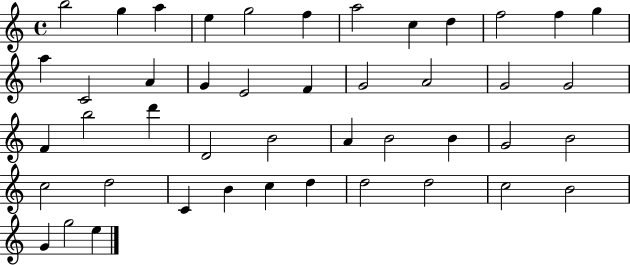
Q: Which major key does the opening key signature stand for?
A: C major